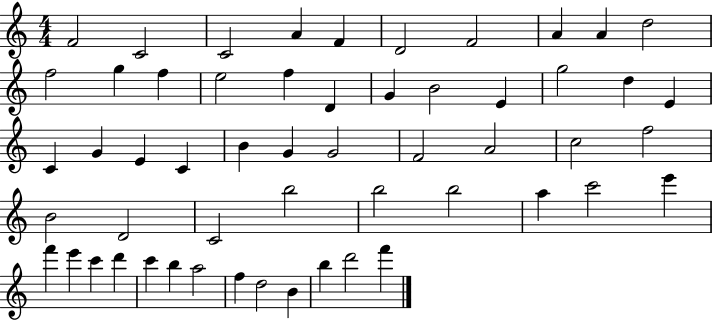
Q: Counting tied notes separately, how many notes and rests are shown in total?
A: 55